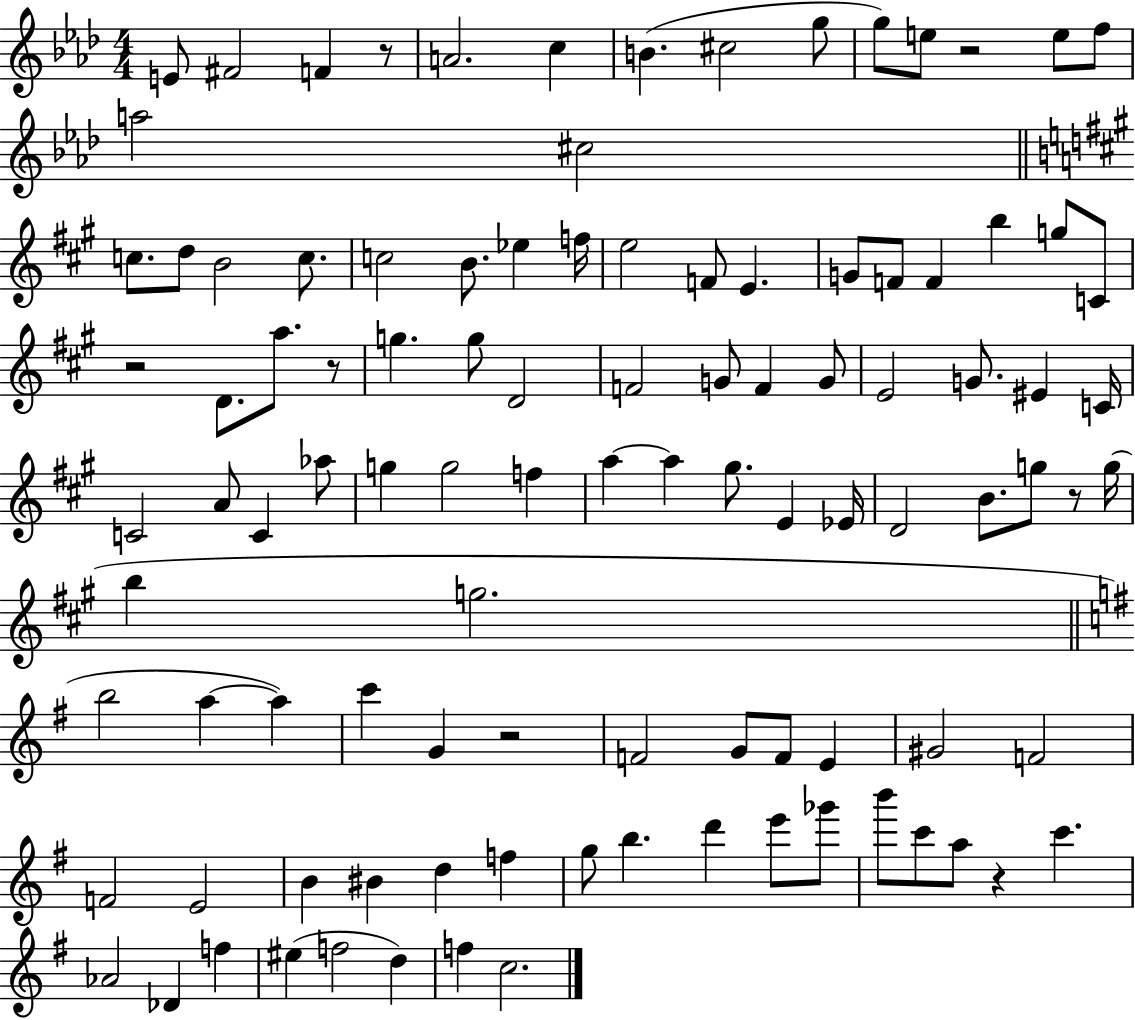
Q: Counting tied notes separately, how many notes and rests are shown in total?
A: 103